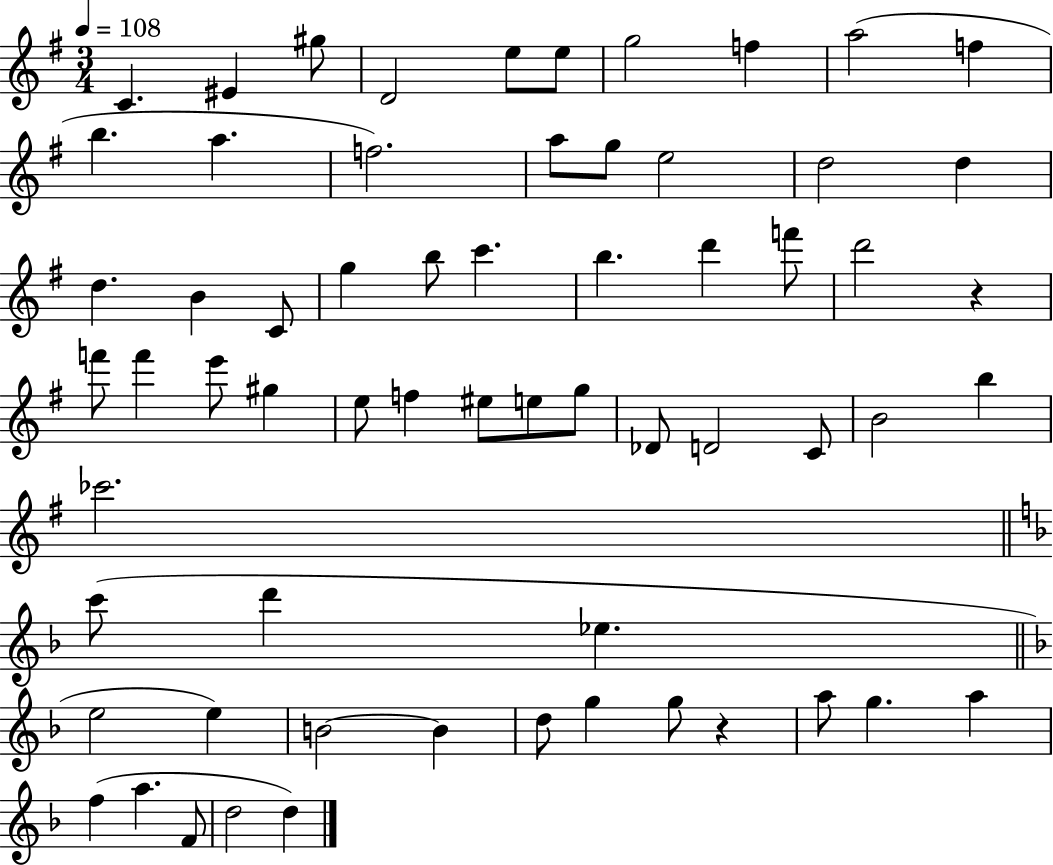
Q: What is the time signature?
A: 3/4